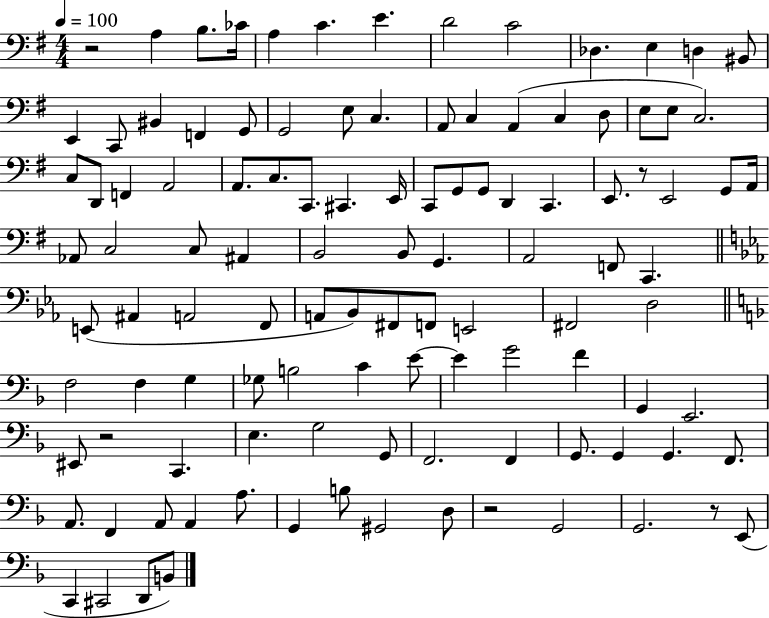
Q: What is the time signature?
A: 4/4